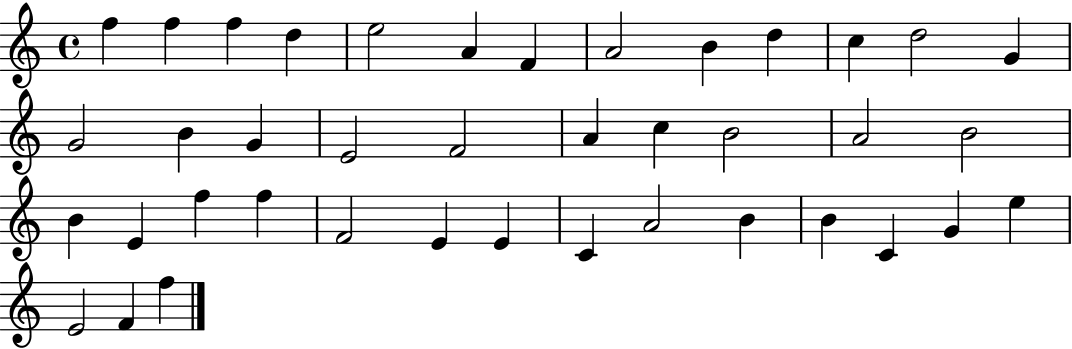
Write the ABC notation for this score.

X:1
T:
M:C
L:1/8
K:C
f2 f2 f2 d2 | e4 A2 F2 | A4 B2 d2 | c2 d4 G2 |
G4 B2 G2 | E4 F4 | A2 c2 B4 | A4 B4 |
B2 E2 f2 f2 | F4 E2 E2 | C2 A4 B2 | B2 C2 G2 e2 |
E4 F2 f2 |]